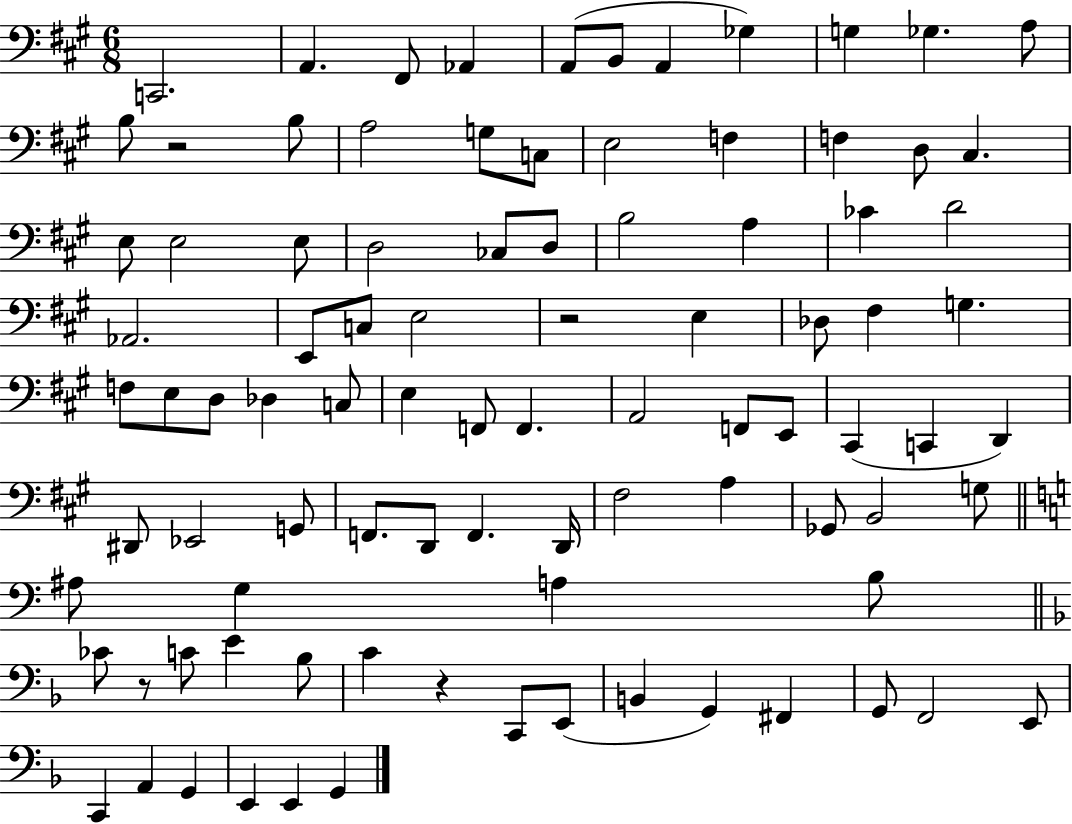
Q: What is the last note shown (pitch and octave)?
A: G2